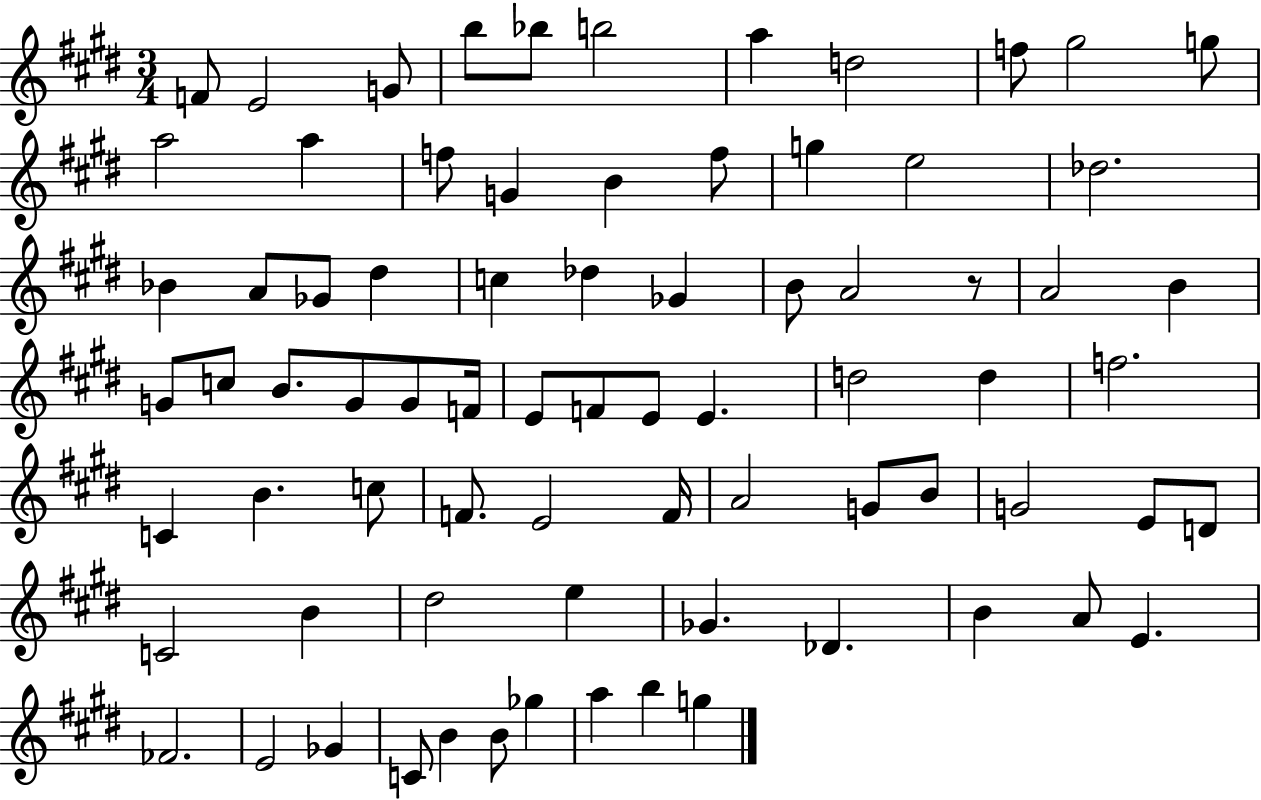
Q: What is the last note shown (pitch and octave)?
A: G5